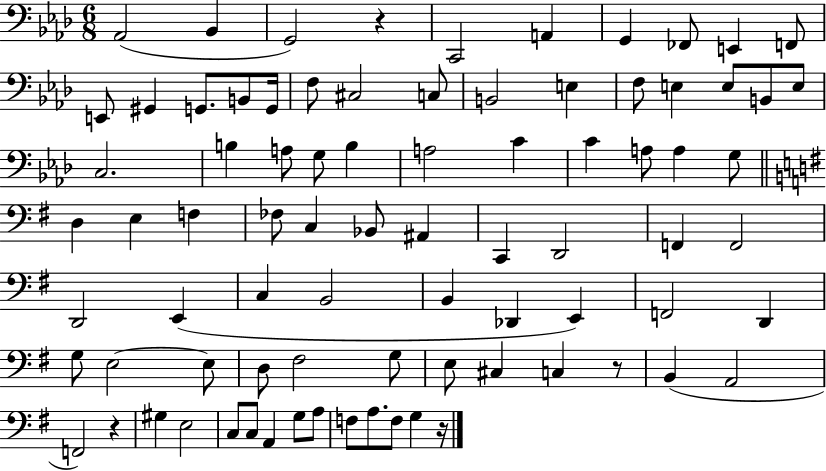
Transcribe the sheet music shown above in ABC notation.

X:1
T:
M:6/8
L:1/8
K:Ab clef=bass
(A,,4 B,,2 | G,,4) z2 | C,,4 =A,,2 | G,,2 _F,, =E,,2 =F,, |
=E,, ^G,,2 =G,,3/2 =B,, =G,,/2 | F, ^C,4 =C, | =B,,4 =E,2 | F, =E,2 =E, =B,, =E, |
C,6 | =B,2 =A, G, =B,2 | =A,4 C2 | C2 =A, =A,2 G, ||
K:Em clef=bass
D,2 E,2 =F,2 | _F, C,2 _B,, ^A,,2 | C,,2 D,,4 | =F,,2 =F,,4 |
D,,4 (E,,2 | C,2 B,,4 | B,,2 _D,,2 E,,2) | =F,,4 D,,2 |
G, E,4- E, | D, F,4 G, | E, ^C,2 =C,2 z | (B,,2 A,,4 |
=F,,4) z2 | ^G,2 E,4 | C, C, A,,2 G, A, | =F, A,3/2 =F, G,2 z/2 |]